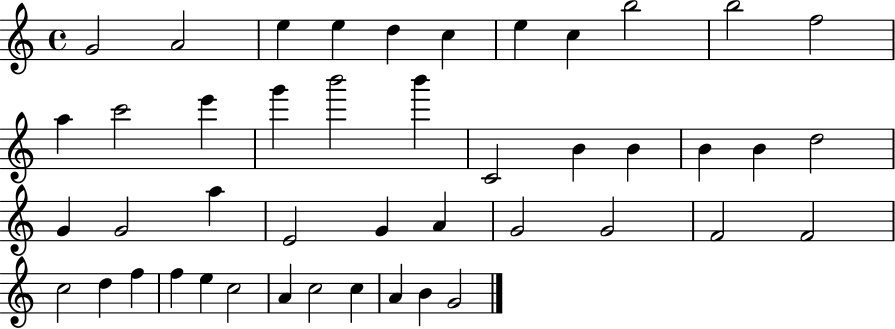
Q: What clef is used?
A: treble